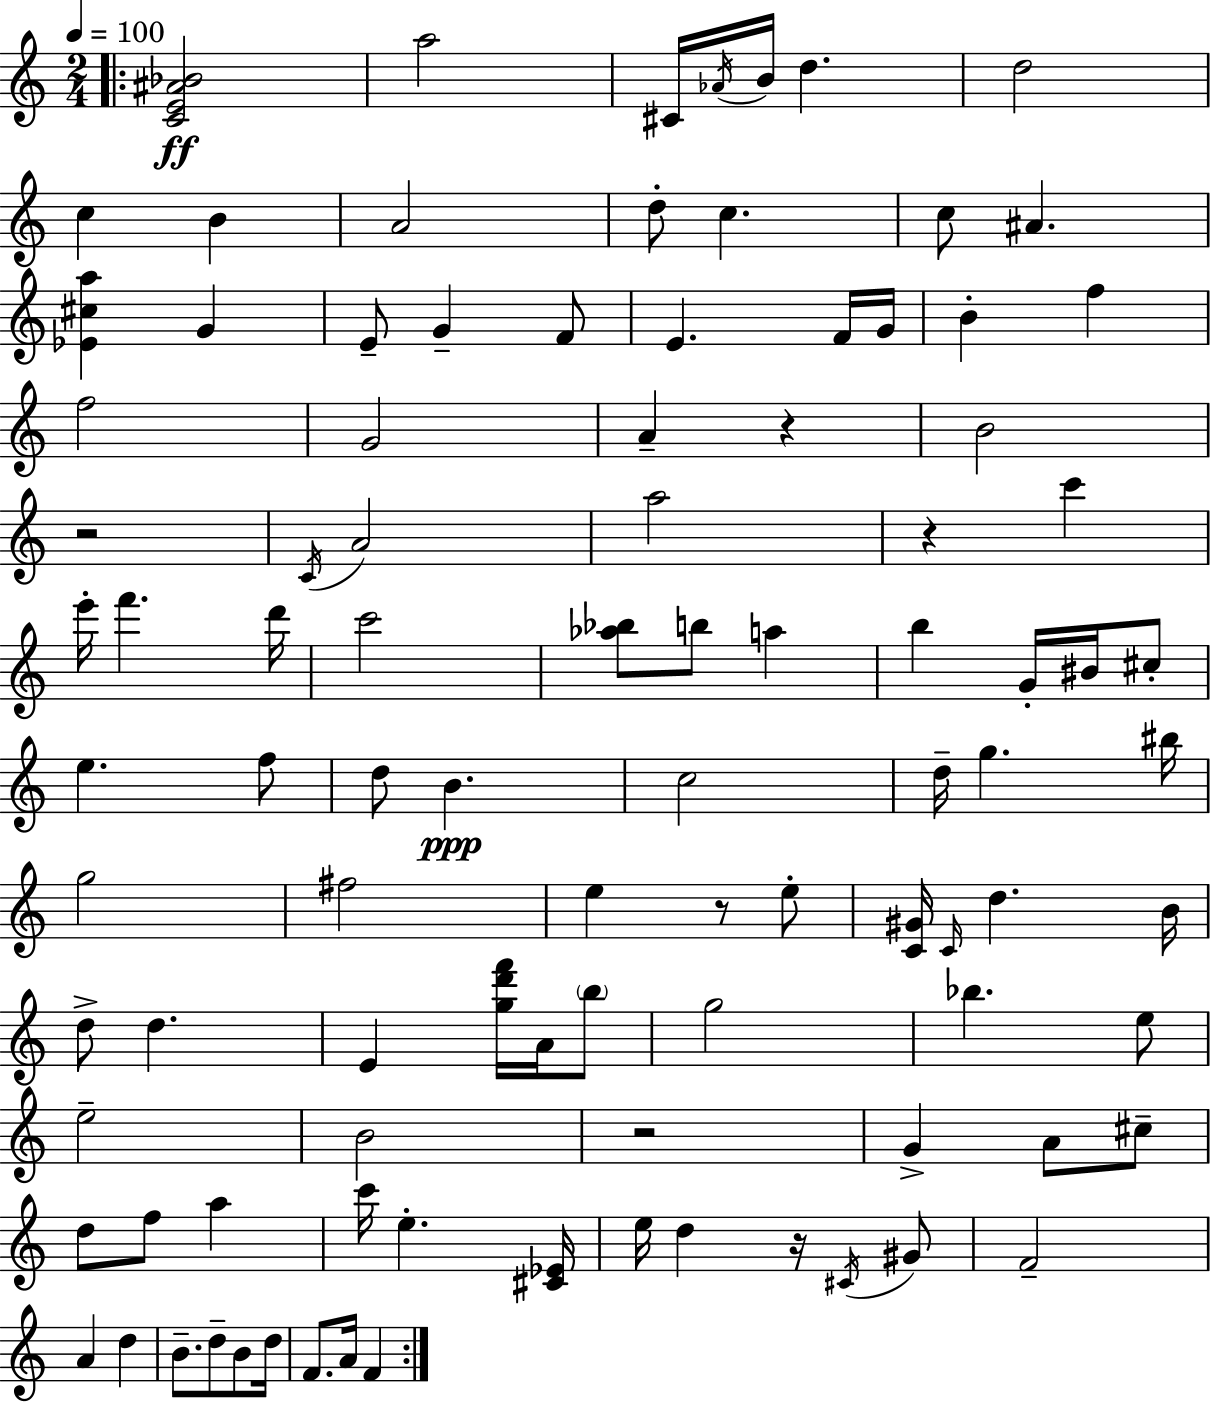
{
  \clef treble
  \numericTimeSignature
  \time 2/4
  \key a \minor
  \tempo 4 = 100
  \repeat volta 2 { \bar ".|:" <c' e' ais' bes'>2\ff | a''2 | cis'16 \acciaccatura { aes'16 } b'16 d''4. | d''2 | \break c''4 b'4 | a'2 | d''8-. c''4. | c''8 ais'4. | \break <ees' cis'' a''>4 g'4 | e'8-- g'4-- f'8 | e'4. f'16 g'16 | b'4-. f''4 | \break f''2 | g'2 | a'4-- r4 | b'2 | \break r2 | \acciaccatura { c'16 } a'2 | a''2 | r4 c'''4 | \break e'''16-. f'''4. d'''16 | c'''2 | <aes'' bes''>8 b''8 a''4 | b''4 g'16-. bis'16 cis''8-. | \break e''4. f''8 | d''8 b'4.\ppp | c''2 | d''16-- g''4. bis''16 | \break g''2 | fis''2 | e''4 r8 e''8-. | <c' gis'>16 \grace { c'16 } d''4. b'16 | \break d''8-> d''4. | e'4 <g'' d''' f'''>16 a'16 \parenthesize b''8 | g''2 | bes''4. e''8 | \break e''2-- | b'2 | r2 | g'4-> a'8 cis''8-- | \break d''8 f''8 a''4 | c'''16 e''4.-. <cis' ees'>16 | e''16 d''4 r16 \acciaccatura { cis'16 } gis'8 | f'2-- | \break a'4 d''4 | b'8.-- d''8-- b'8 d''16 | f'8. a'16 f'4 | }
}